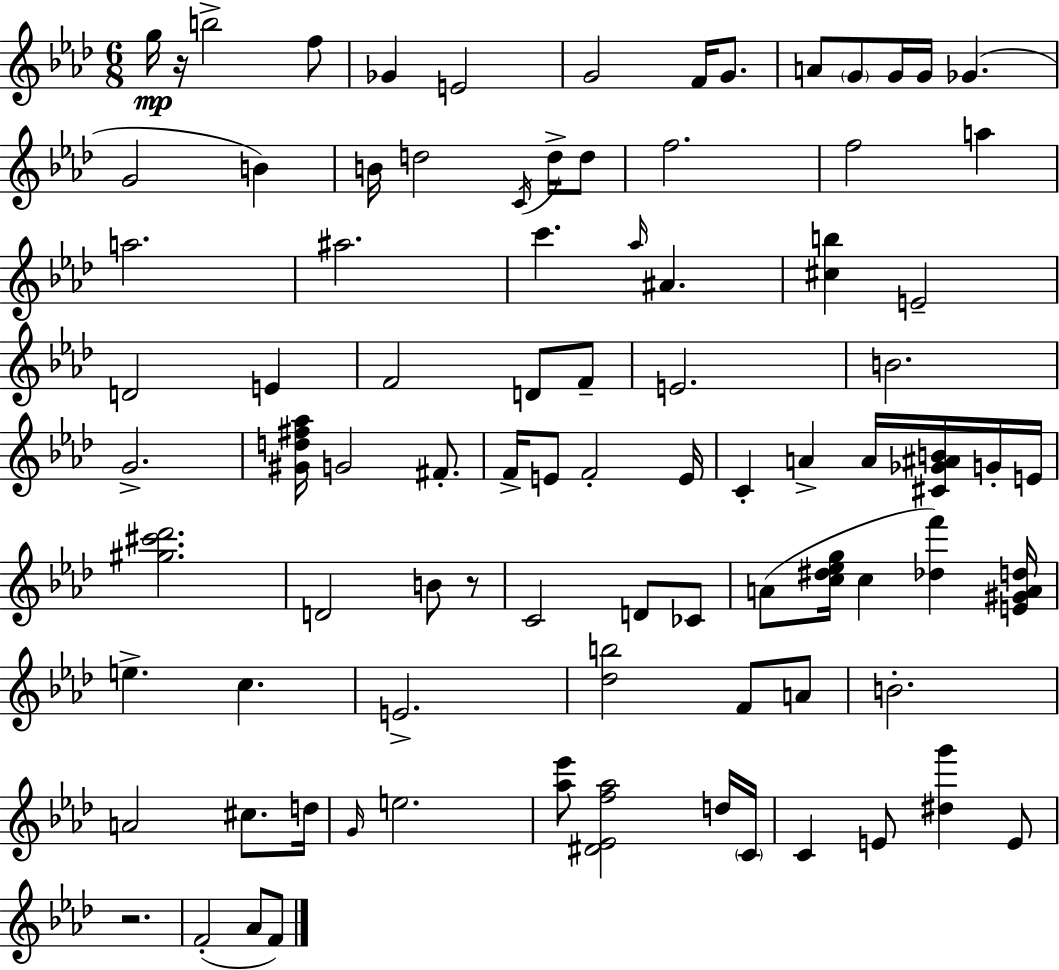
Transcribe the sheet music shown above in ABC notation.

X:1
T:
M:6/8
L:1/8
K:Fm
!mp!g/2 z/2 !accent!=b4 f | _G2 =E4 | G4 F/2 G3/2 | =A G G/2 G/2 (_G3 |
G4 =B2) | =B/2 =d4 {/C/2} !accent!=d/2 =d | f6 | f4 =a2 |
=a6 | ^a6 | c'3 {a/2} ^A3 | [^c=b]2 !tenuto!=E4 |
=D4 =E2 | F4 =D !tenuto!F | =E6 | =B6 |
!accent!G6 | [^G=d^fa]/2 =G4 .^F3/2 | !accent!F/2 =E .F4 =E/2 | .C2 !accent!=A2 =A/2 [^C_G^A=B]/2 .=G/2 =E/2 |
[^g^c'd']6 | =D4 =B z | C4 =D _C | (=A [c^deg]/2 c2 [_df']2) [=E^G=A=d]/2 |
!accent!=e3 c3 | !accent!=E6 | [d=b]4 F =A | .=B6 |
=A4 ^c3/2 =d/2 | {G/2} =e6 | [ae'] [^DEfa]4 =d/2 C/2 | C2 =E [^dg']2 =E |
z6 | (.F4 A F) |]